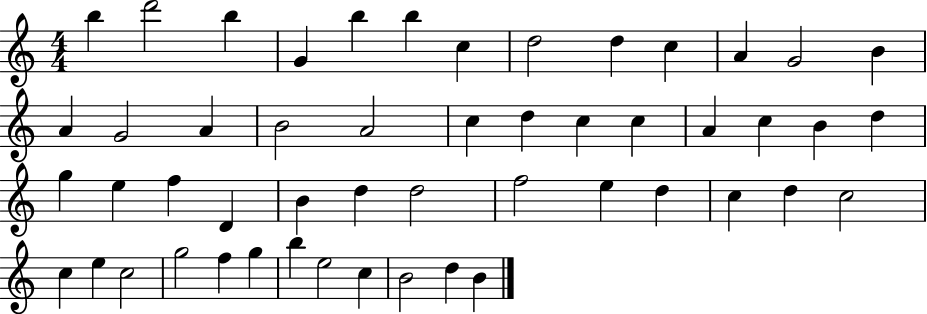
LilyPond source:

{
  \clef treble
  \numericTimeSignature
  \time 4/4
  \key c \major
  b''4 d'''2 b''4 | g'4 b''4 b''4 c''4 | d''2 d''4 c''4 | a'4 g'2 b'4 | \break a'4 g'2 a'4 | b'2 a'2 | c''4 d''4 c''4 c''4 | a'4 c''4 b'4 d''4 | \break g''4 e''4 f''4 d'4 | b'4 d''4 d''2 | f''2 e''4 d''4 | c''4 d''4 c''2 | \break c''4 e''4 c''2 | g''2 f''4 g''4 | b''4 e''2 c''4 | b'2 d''4 b'4 | \break \bar "|."
}